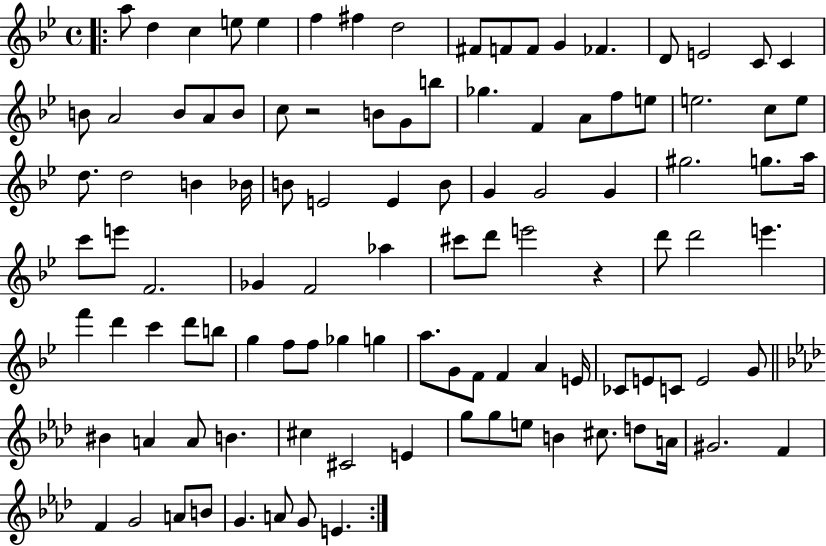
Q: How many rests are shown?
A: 2